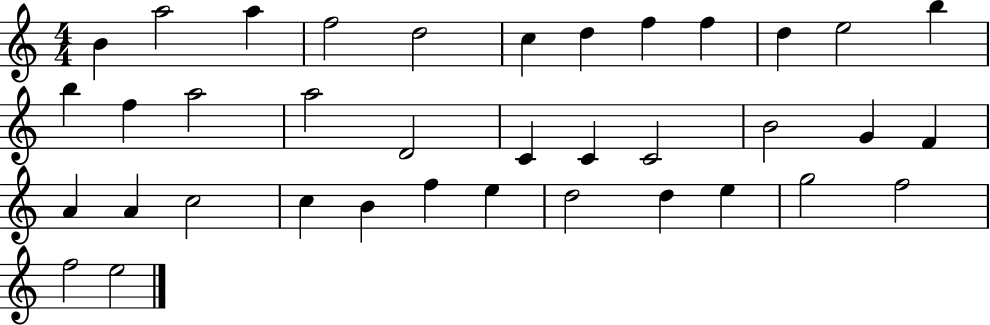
{
  \clef treble
  \numericTimeSignature
  \time 4/4
  \key c \major
  b'4 a''2 a''4 | f''2 d''2 | c''4 d''4 f''4 f''4 | d''4 e''2 b''4 | \break b''4 f''4 a''2 | a''2 d'2 | c'4 c'4 c'2 | b'2 g'4 f'4 | \break a'4 a'4 c''2 | c''4 b'4 f''4 e''4 | d''2 d''4 e''4 | g''2 f''2 | \break f''2 e''2 | \bar "|."
}